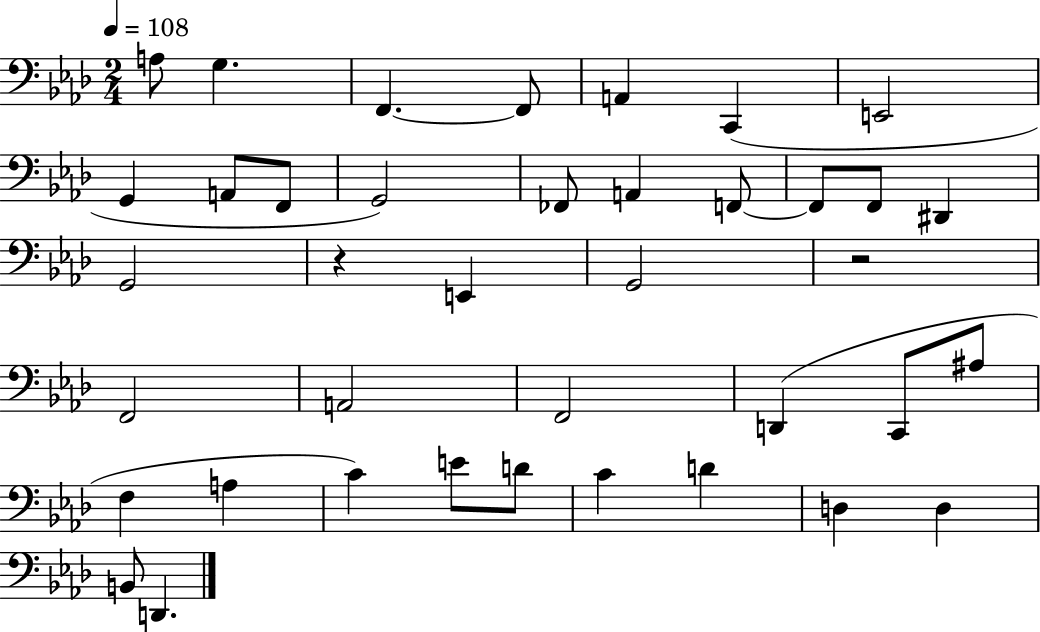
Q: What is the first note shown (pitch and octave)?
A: A3